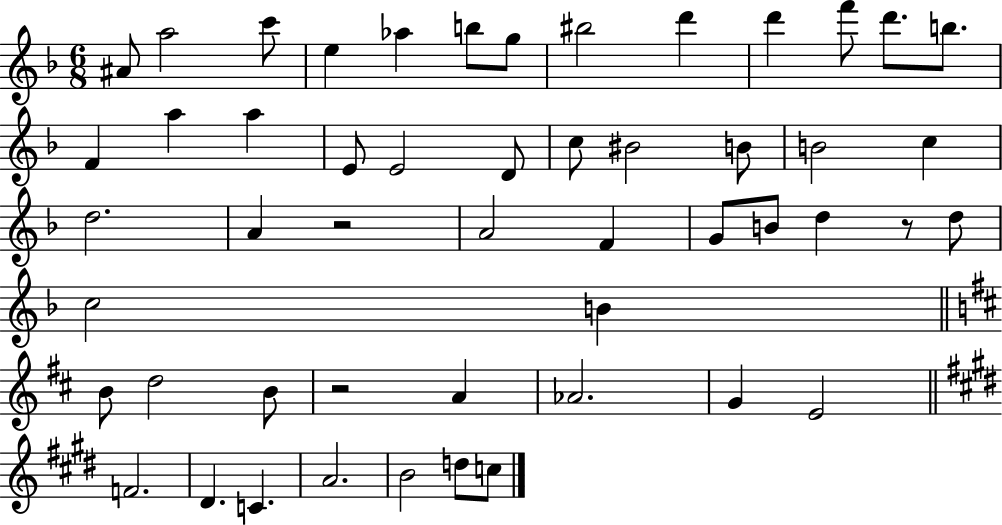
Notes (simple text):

A#4/e A5/h C6/e E5/q Ab5/q B5/e G5/e B#5/h D6/q D6/q F6/e D6/e. B5/e. F4/q A5/q A5/q E4/e E4/h D4/e C5/e B#4/h B4/e B4/h C5/q D5/h. A4/q R/h A4/h F4/q G4/e B4/e D5/q R/e D5/e C5/h B4/q B4/e D5/h B4/e R/h A4/q Ab4/h. G4/q E4/h F4/h. D#4/q. C4/q. A4/h. B4/h D5/e C5/e